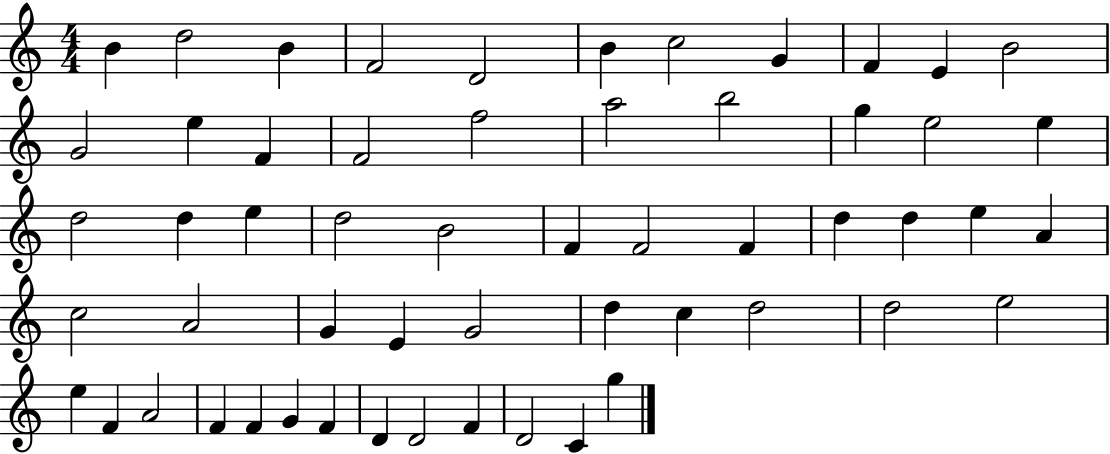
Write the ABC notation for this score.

X:1
T:
M:4/4
L:1/8
K:C
B2 d4 B2 | F4 D4 | B2 c4 G2 | F2 E2 B4 |
G4 e2 F2 | F4 f4 | a4 b4 | g2 e4 e2 |
d4 d2 e2 | d4 B4 | F2 F4 F2 | d2 d2 e2 A2 |
c4 A4 | G2 E2 G4 | d2 c2 d4 | d4 e4 |
e2 F2 A4 | F2 F2 G2 F2 | D2 D4 F2 | D4 C2 g2 |]